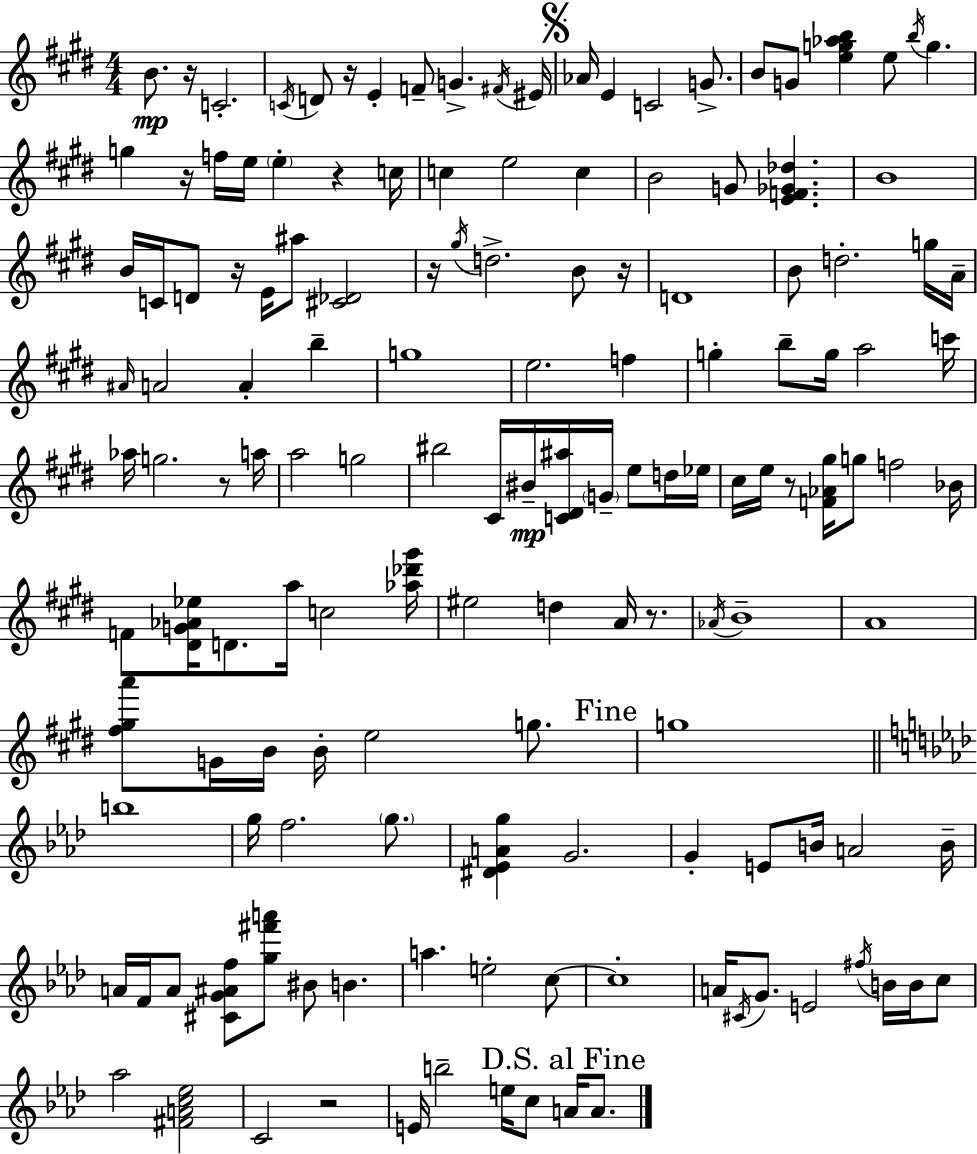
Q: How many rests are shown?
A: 11